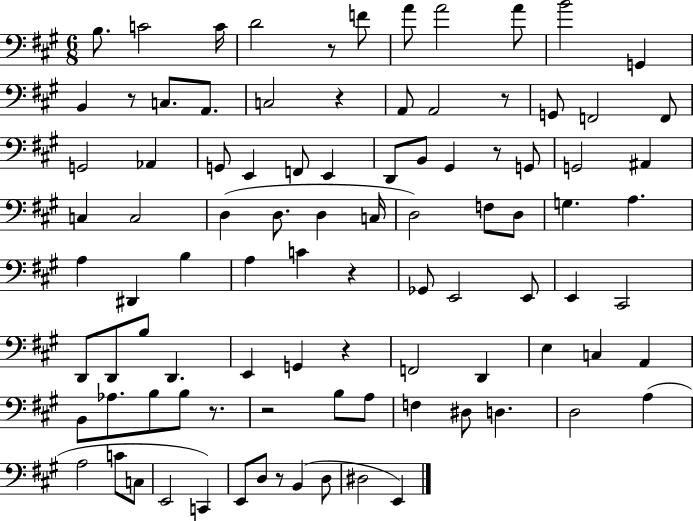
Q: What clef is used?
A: bass